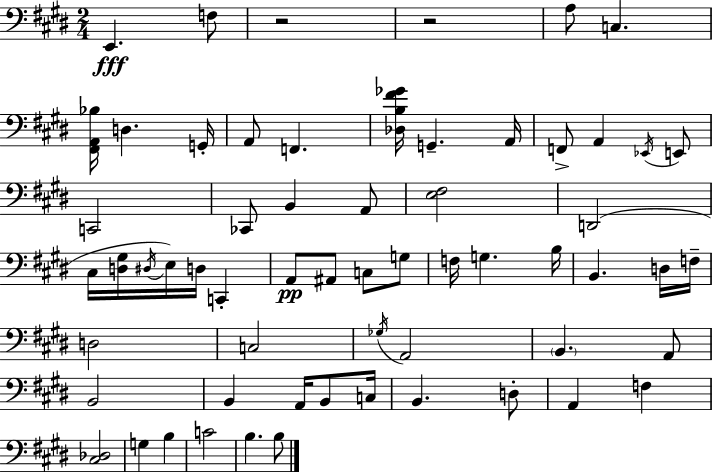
X:1
T:
M:2/4
L:1/8
K:E clef=bass
!fff!E,,3 =F, | z4 | z4 | A, =C,3 |
[F,,A,,_B,]/2 =D,3 .=G,,/2 | A,, =F,,3 | [_D,B,F_G]/2 !tenuto!=G,,3 A,,/2 | !accent!=F,, A,,2 {/_E,,/2} =E,, |
=C,,4 | _C,, B,,2 A,, | [E,F,]4 | (=D,,4 |
C,/2 [=D,G,]/2 {/^D,/2} E,/2) =D,/2 .=C,,2 | !pp!A,, ^A,, =C, =G, | =F,/2 =G,3 B,/2 | B,,3 =D,/2 !tenuto!=F,/2 |
=D,4 | =C,4 | {/_G,/2} A,,4 | B,,3 A,, |
B,,4 | B,,2 A,,/2 B,, =C,/2 | B,,3 .=D, | A,,2 =F,2 |
[C,_D,]4 | =G,2 B,2 | =C4 | B,3 B, |]